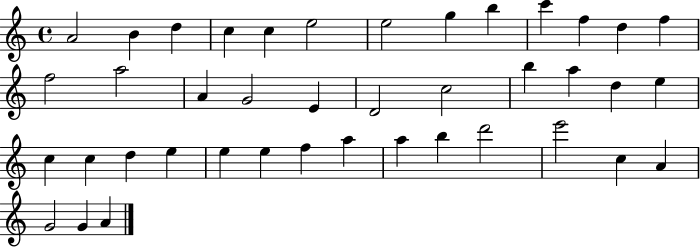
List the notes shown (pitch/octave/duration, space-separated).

A4/h B4/q D5/q C5/q C5/q E5/h E5/h G5/q B5/q C6/q F5/q D5/q F5/q F5/h A5/h A4/q G4/h E4/q D4/h C5/h B5/q A5/q D5/q E5/q C5/q C5/q D5/q E5/q E5/q E5/q F5/q A5/q A5/q B5/q D6/h E6/h C5/q A4/q G4/h G4/q A4/q